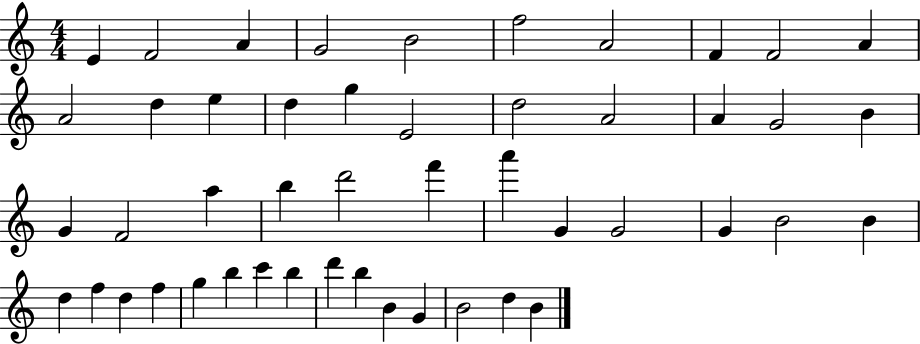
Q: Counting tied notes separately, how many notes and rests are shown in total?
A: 48